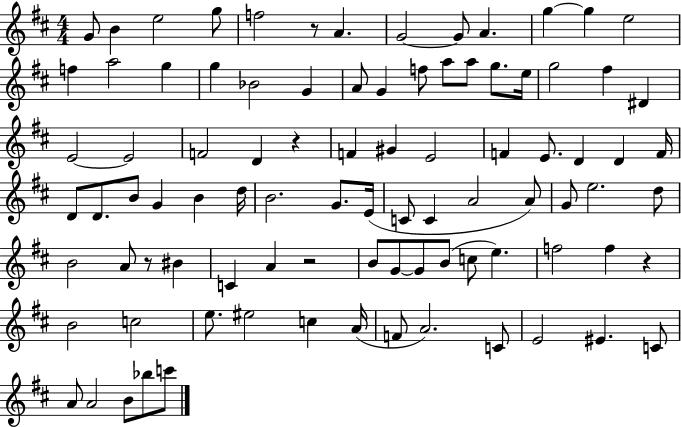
G4/e B4/q E5/h G5/e F5/h R/e A4/q. G4/h G4/e A4/q. G5/q G5/q E5/h F5/q A5/h G5/q G5/q Bb4/h G4/q A4/e G4/q F5/e A5/e A5/e G5/e. E5/s G5/h F#5/q D#4/q E4/h E4/h F4/h D4/q R/q F4/q G#4/q E4/h F4/q E4/e. D4/q D4/q F4/s D4/e D4/e. B4/e G4/q B4/q D5/s B4/h. G4/e. E4/s C4/e C4/q A4/h A4/e G4/e E5/h. D5/e B4/h A4/e R/e B#4/q C4/q A4/q R/h B4/e G4/e G4/e B4/e C5/e E5/q. F5/h F5/q R/q B4/h C5/h E5/e. E#5/h C5/q A4/s F4/e A4/h. C4/e E4/h E#4/q. C4/e A4/e A4/h B4/e Bb5/e C6/e